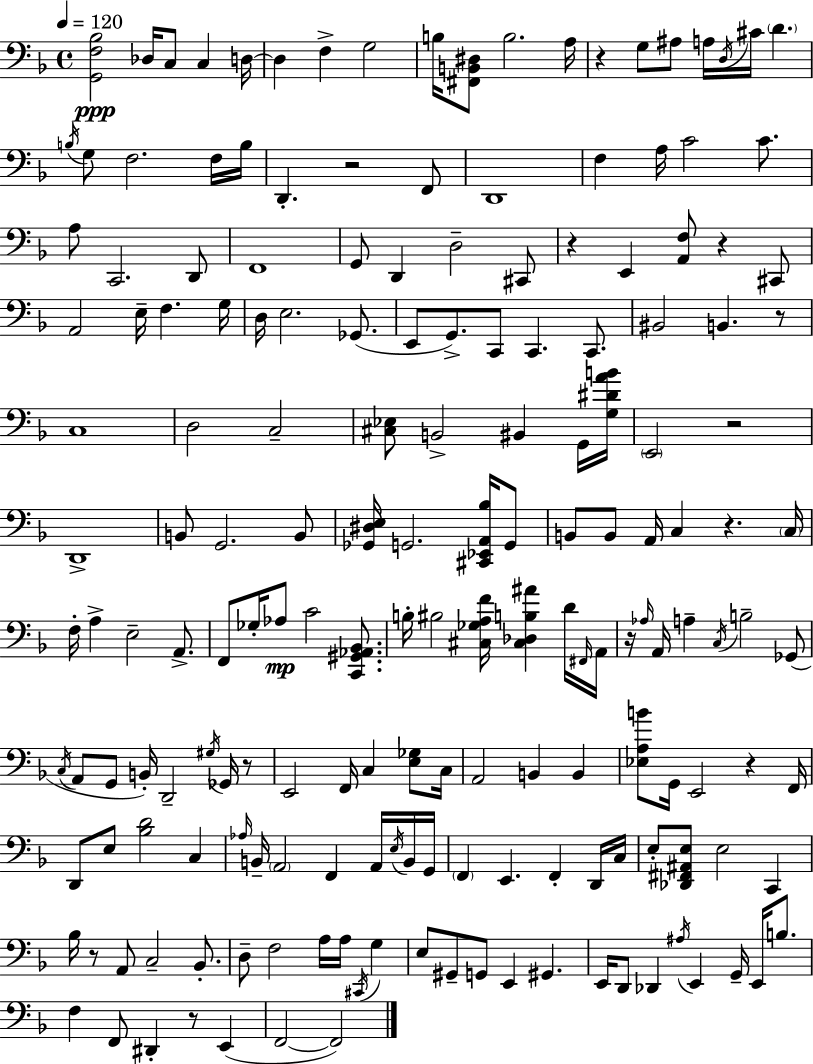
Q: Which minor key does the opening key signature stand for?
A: D minor